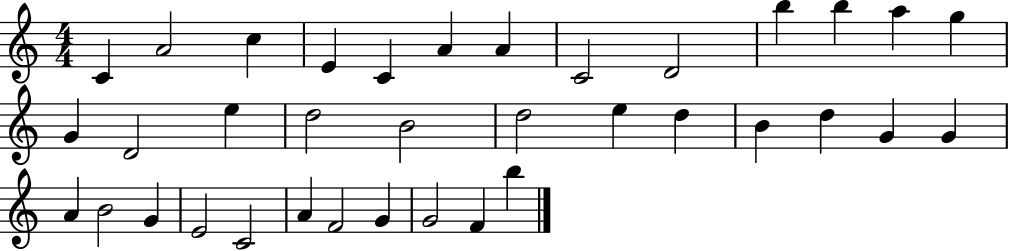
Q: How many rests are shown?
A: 0